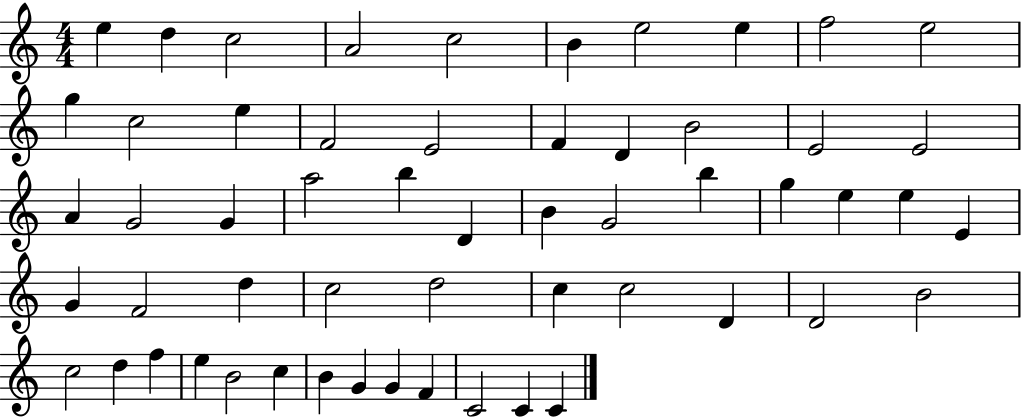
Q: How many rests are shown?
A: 0